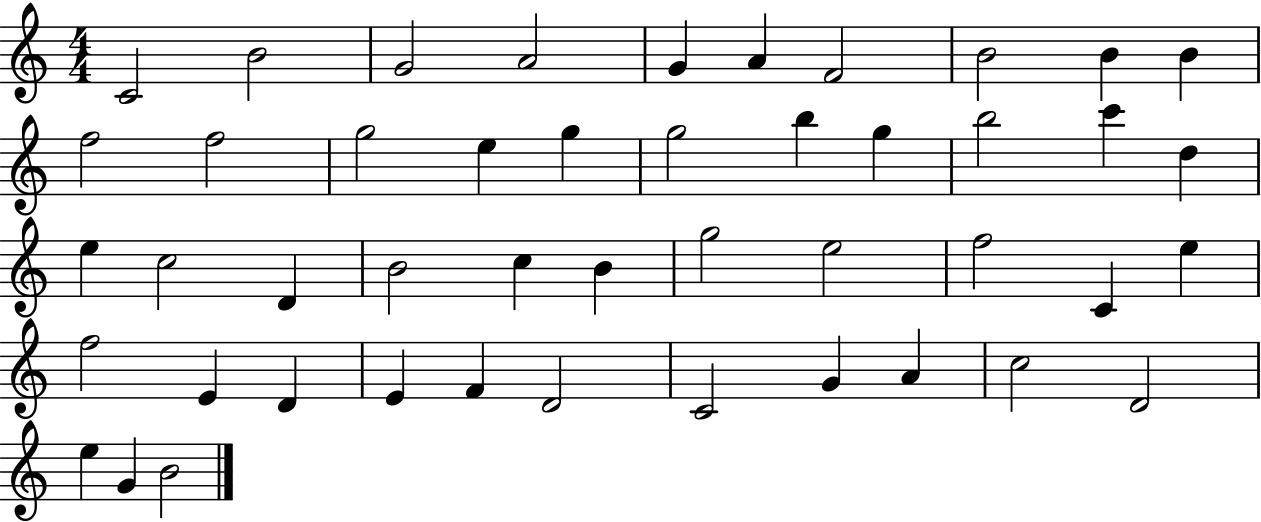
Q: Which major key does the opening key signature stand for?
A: C major